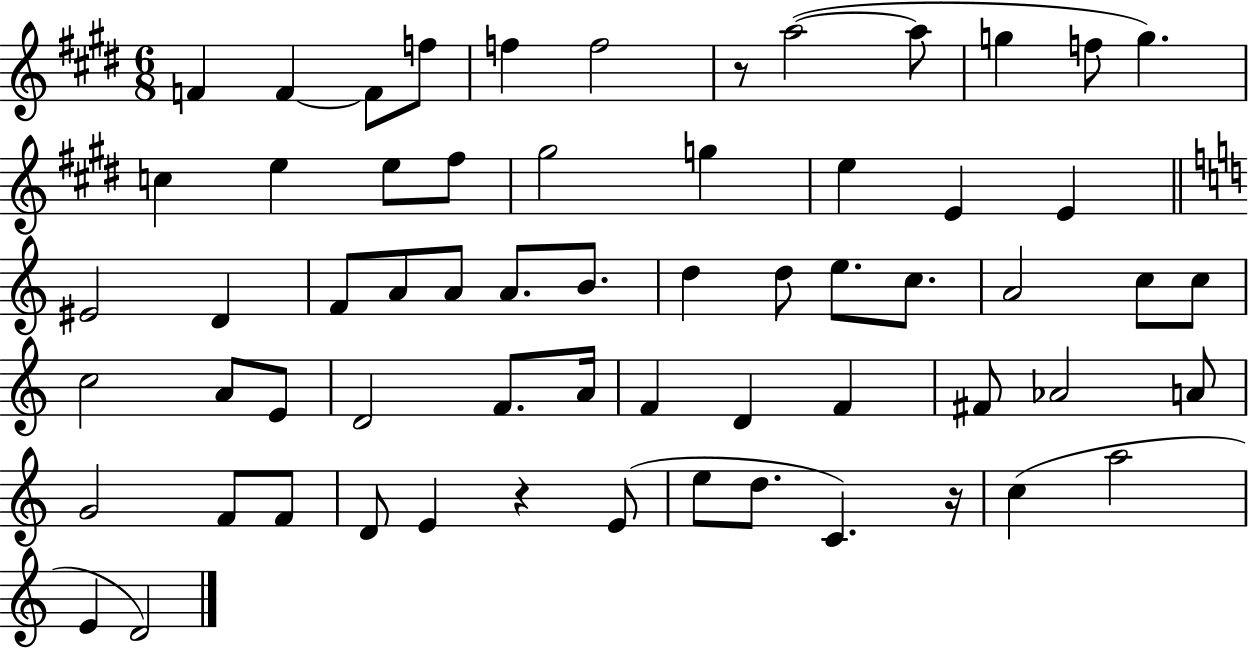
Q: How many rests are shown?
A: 3